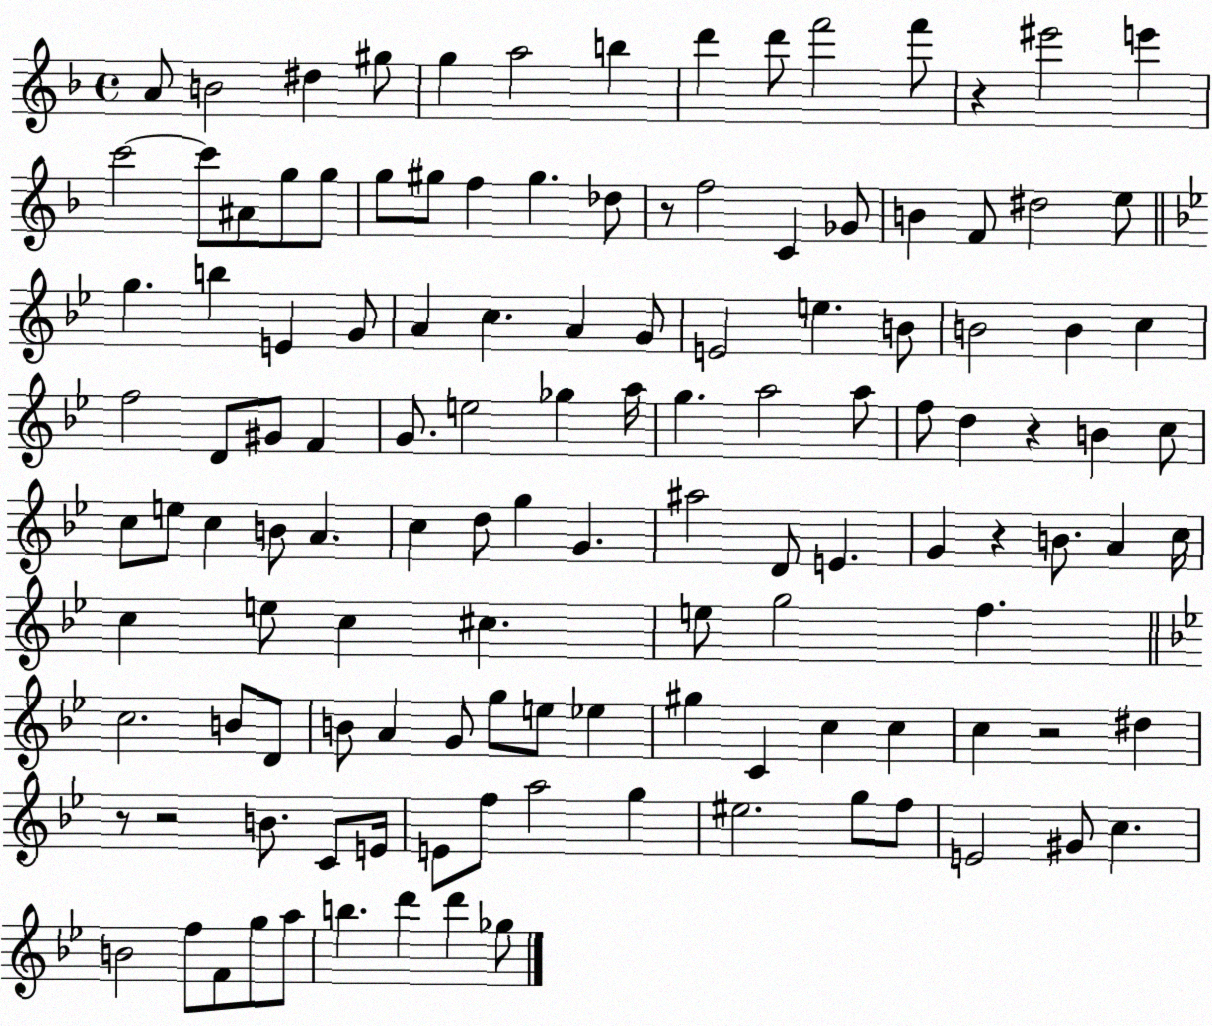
X:1
T:
M:C
L:1/8
K:F
A =B4 ^d2 ^g | g2 a4 =b2 | d'2 d' f'4 f' | z2 ^e'4 =e'2 |
c'4- c' ^A g g | g ^g f2 ^g3 _d | z f4 C2 _G | =B2 F ^d4 e ||
K:Bb
g3 =b2 =E2 G | A2 c3 A2 G | =E4 =e3 =B | =B4 =B2 c2 |
f4 D ^G F2 | G3/2 =e4 _g2 a/2 | g3 a4 a | f d2 z2 =B2 c |
c =e c2 =B A3 | c2 d g2 G3 | ^a4 D =E3 | G2 z2 =B3/2 A2 c/2 |
c2 =e c2 ^c3 | =e g4 f3 ||
K:Gm
c6 =B D | =B A2 G g =e _e2 | ^g2 C2 c2 c2 | c2 z4 ^d2 |
z z4 =B3/2 C =E/2 | =E f a4 g2 | ^e6 g f | =E4 ^G c3 |
=B4 f F g a | =b3 d'2 d'2 _g |]